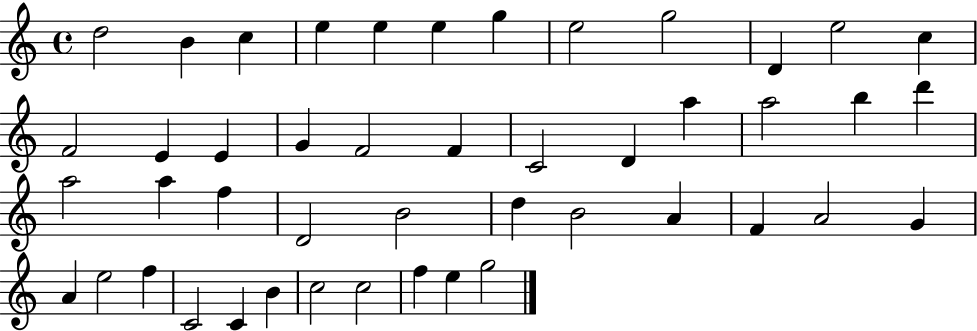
X:1
T:
M:C
L:1/8
K:C
d4 B2 c2 | e2 e2 e2 g2 | e4 g4 | D2 e4 c2 |
F4 E2 E2 | G2 F4 F2 | C4 D2 a2 | a4 b2 d'2 |
a4 a2 f2 | D4 B4 | d2 B4 A2 | F2 A4 G2 |
A2 e4 f2 | C4 C2 B2 | c4 c4 | f2 e2 g4 |]